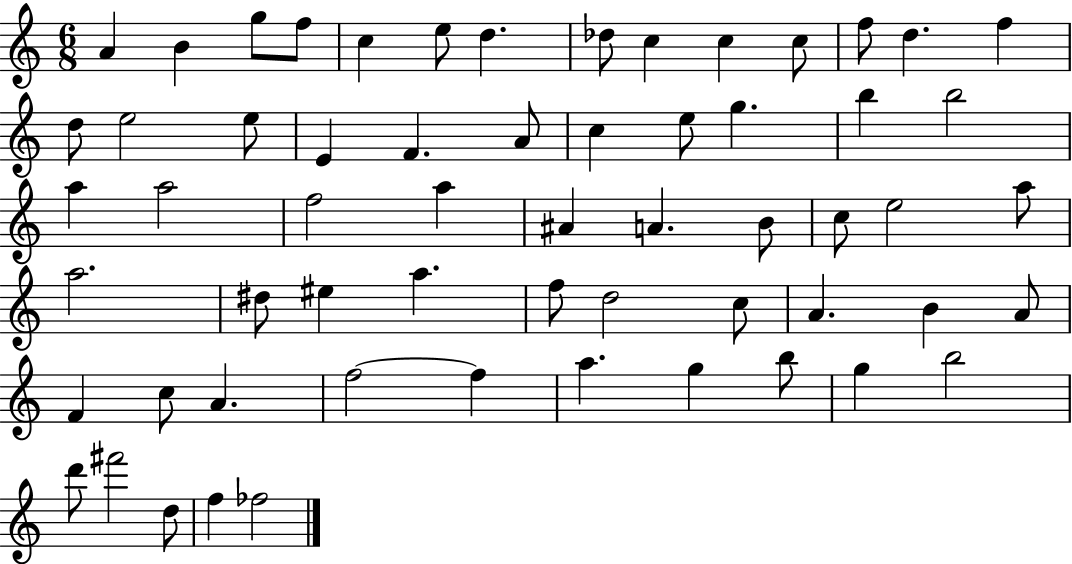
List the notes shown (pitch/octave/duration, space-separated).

A4/q B4/q G5/e F5/e C5/q E5/e D5/q. Db5/e C5/q C5/q C5/e F5/e D5/q. F5/q D5/e E5/h E5/e E4/q F4/q. A4/e C5/q E5/e G5/q. B5/q B5/h A5/q A5/h F5/h A5/q A#4/q A4/q. B4/e C5/e E5/h A5/e A5/h. D#5/e E#5/q A5/q. F5/e D5/h C5/e A4/q. B4/q A4/e F4/q C5/e A4/q. F5/h F5/q A5/q. G5/q B5/e G5/q B5/h D6/e F#6/h D5/e F5/q Fb5/h